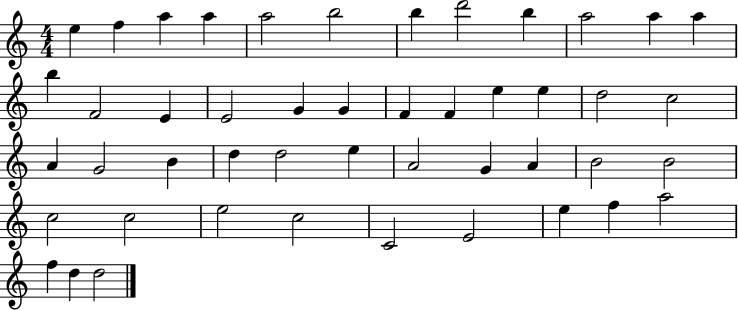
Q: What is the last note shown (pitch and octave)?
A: D5